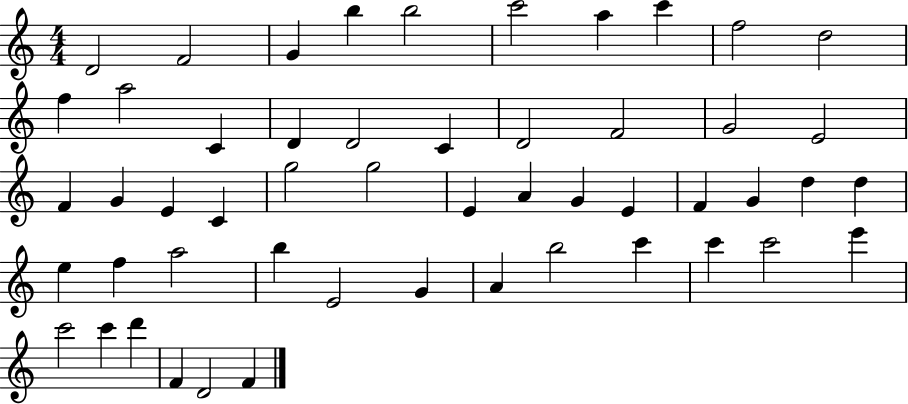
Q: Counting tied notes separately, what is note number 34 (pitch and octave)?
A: D5